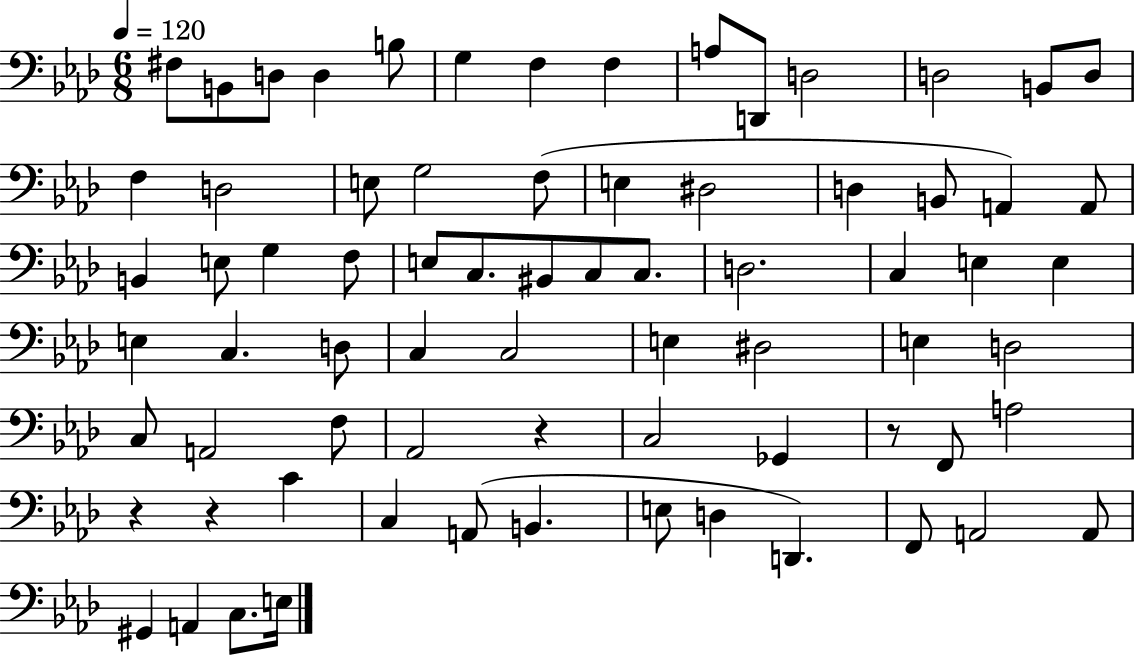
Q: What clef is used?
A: bass